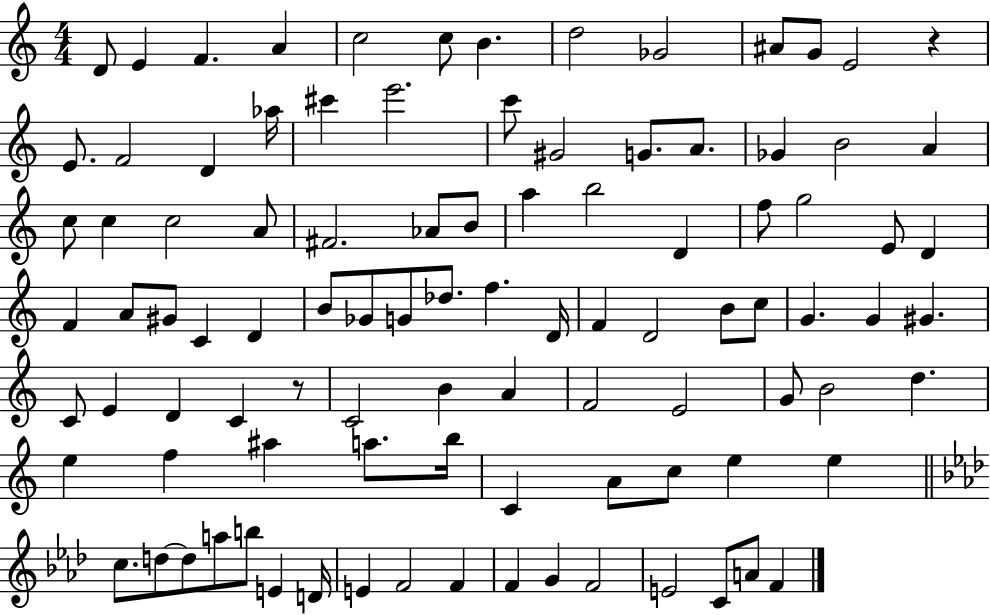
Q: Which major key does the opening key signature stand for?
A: C major